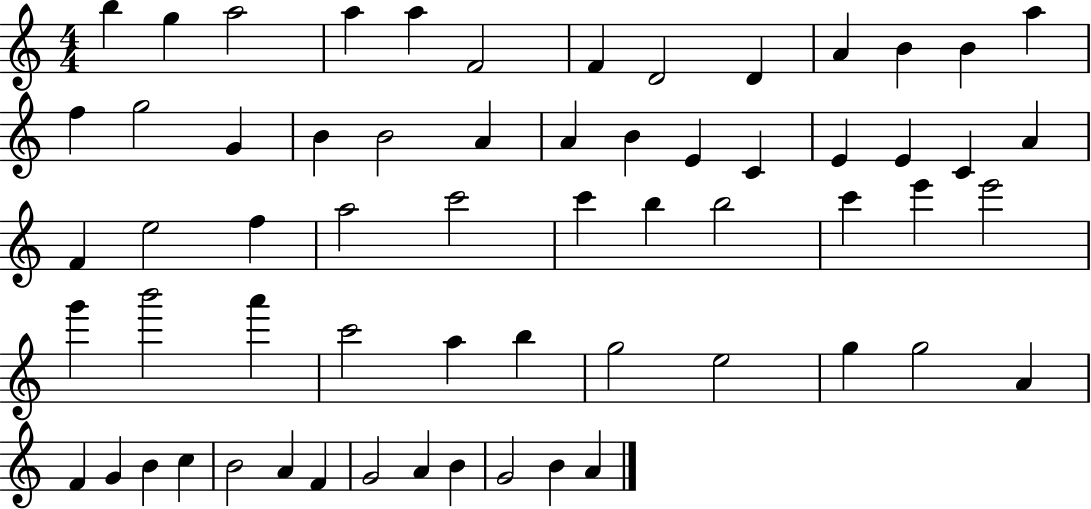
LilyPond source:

{
  \clef treble
  \numericTimeSignature
  \time 4/4
  \key c \major
  b''4 g''4 a''2 | a''4 a''4 f'2 | f'4 d'2 d'4 | a'4 b'4 b'4 a''4 | \break f''4 g''2 g'4 | b'4 b'2 a'4 | a'4 b'4 e'4 c'4 | e'4 e'4 c'4 a'4 | \break f'4 e''2 f''4 | a''2 c'''2 | c'''4 b''4 b''2 | c'''4 e'''4 e'''2 | \break g'''4 b'''2 a'''4 | c'''2 a''4 b''4 | g''2 e''2 | g''4 g''2 a'4 | \break f'4 g'4 b'4 c''4 | b'2 a'4 f'4 | g'2 a'4 b'4 | g'2 b'4 a'4 | \break \bar "|."
}